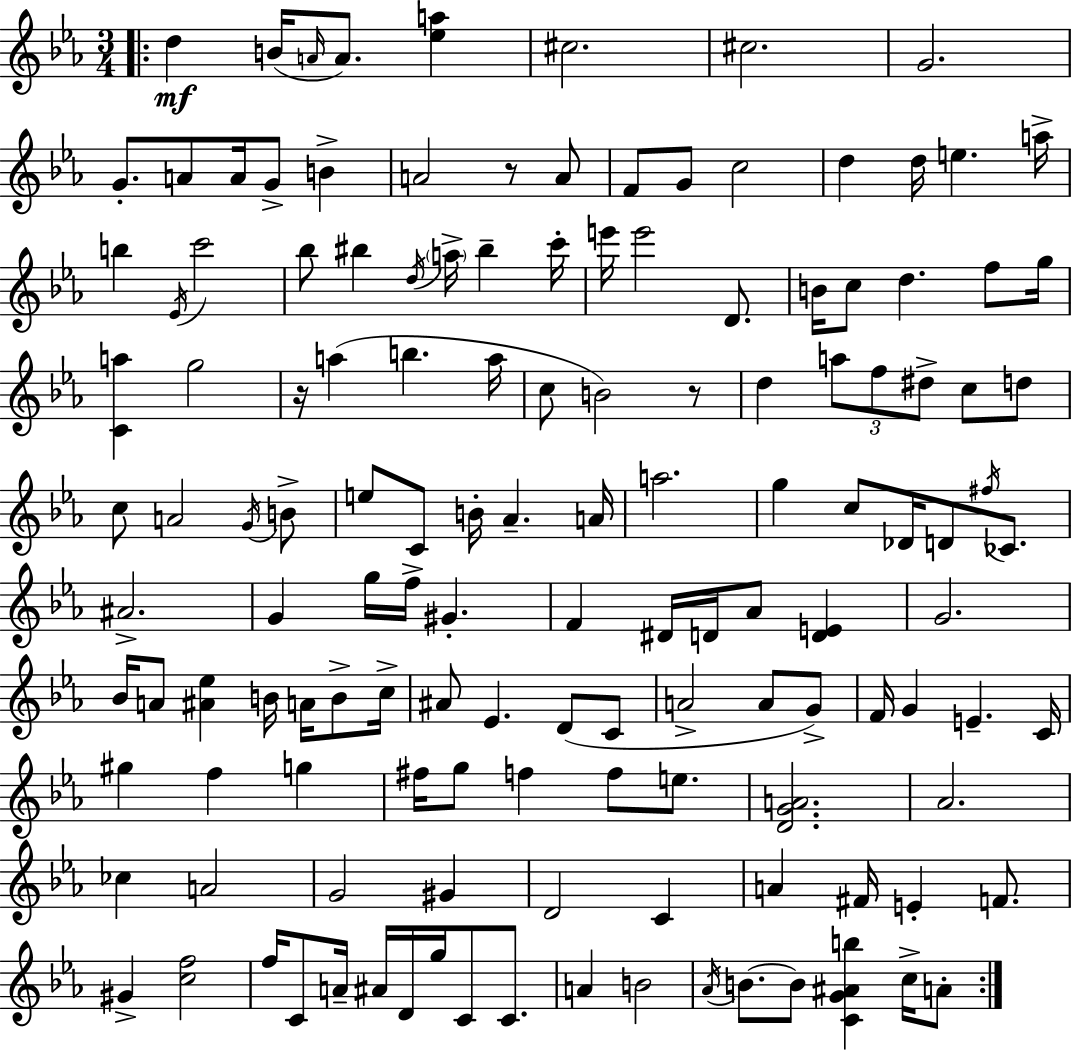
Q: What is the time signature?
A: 3/4